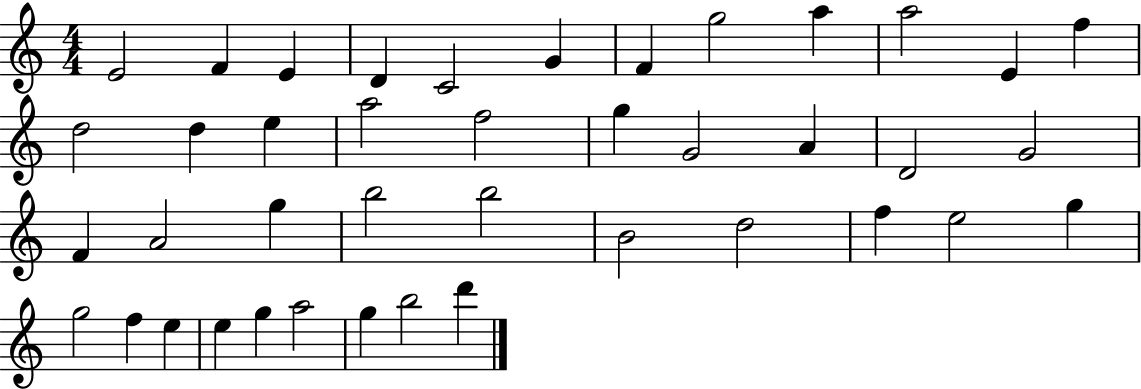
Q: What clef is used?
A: treble